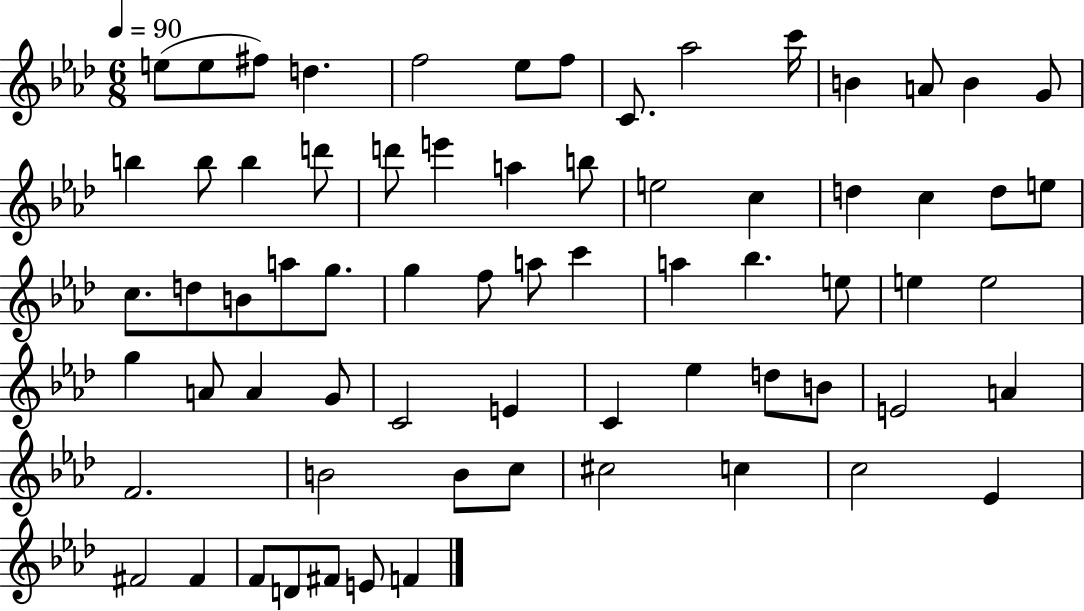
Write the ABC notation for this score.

X:1
T:
M:6/8
L:1/8
Q:1/4=90
K:Ab
(=e =e ^f) =d3 | f4 e f | C3/2 a4 c'/2 | =B2 =A =B2 G |
=b2 =b =b2 =d' | =d' =e'2 =a2 =b | =e4 c2 | =d2 c2 =d =e |
c3/2 =d =B =a g3/2 | g2 f =a c'2 | =a2 b3 =e | =e2 =e4 |
g2 =A =A2 G | C4 =E2 | C2 e2 =d =B | =E4 =A2 |
F6 | =B4 =B c | ^c4 =c2 | c4 E2 |
^F4 ^F2 | F =D ^F =E =F2 |]